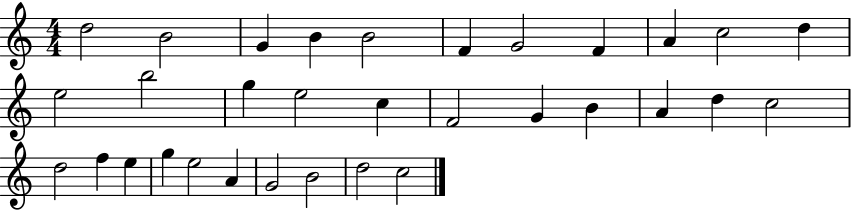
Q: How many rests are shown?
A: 0